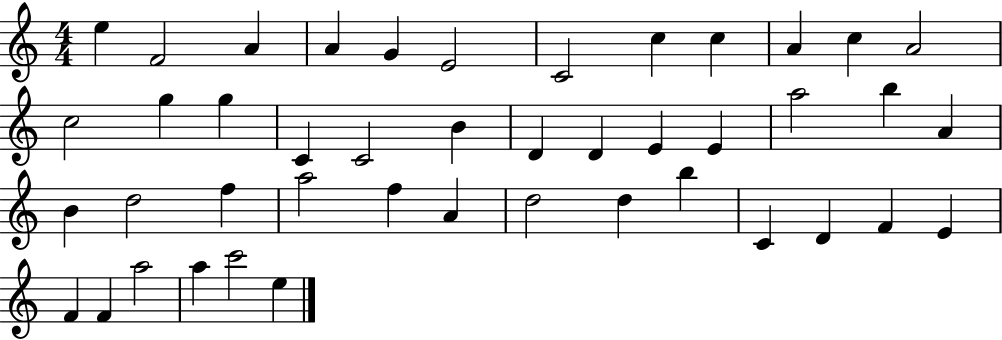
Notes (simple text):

E5/q F4/h A4/q A4/q G4/q E4/h C4/h C5/q C5/q A4/q C5/q A4/h C5/h G5/q G5/q C4/q C4/h B4/q D4/q D4/q E4/q E4/q A5/h B5/q A4/q B4/q D5/h F5/q A5/h F5/q A4/q D5/h D5/q B5/q C4/q D4/q F4/q E4/q F4/q F4/q A5/h A5/q C6/h E5/q